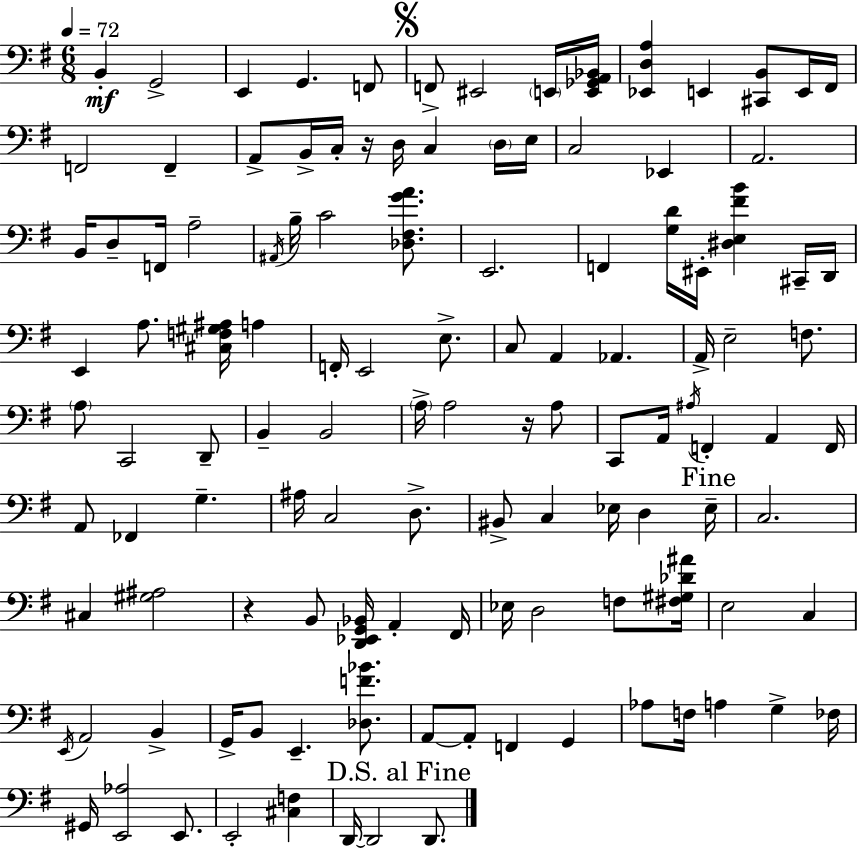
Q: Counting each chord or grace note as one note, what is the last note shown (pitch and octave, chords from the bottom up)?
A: D2